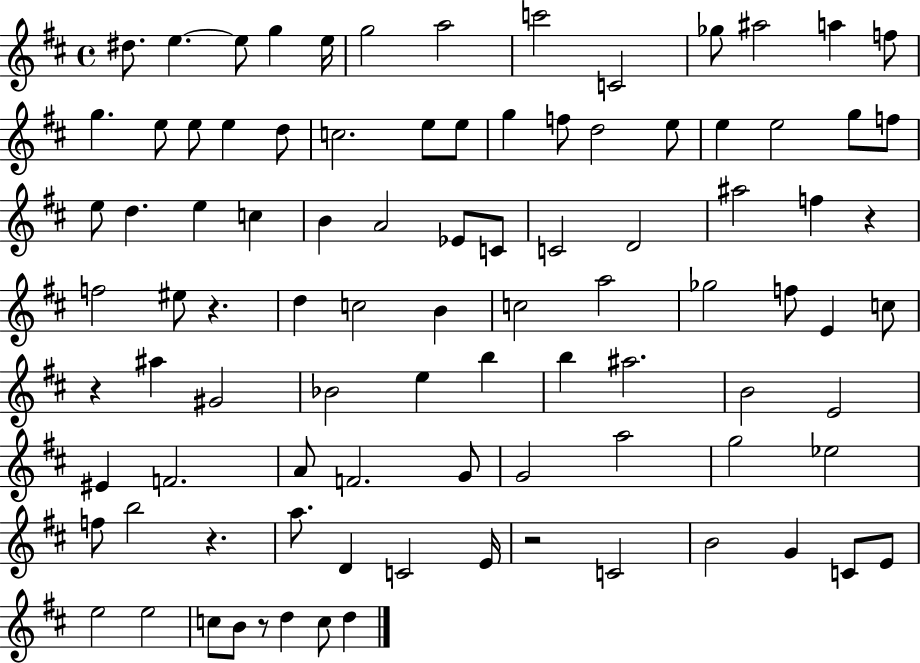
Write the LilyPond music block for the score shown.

{
  \clef treble
  \time 4/4
  \defaultTimeSignature
  \key d \major
  dis''8. e''4.~ e''8 g''4 e''16 | g''2 a''2 | c'''2 c'2 | ges''8 ais''2 a''4 f''8 | \break g''4. e''8 e''8 e''4 d''8 | c''2. e''8 e''8 | g''4 f''8 d''2 e''8 | e''4 e''2 g''8 f''8 | \break e''8 d''4. e''4 c''4 | b'4 a'2 ees'8 c'8 | c'2 d'2 | ais''2 f''4 r4 | \break f''2 eis''8 r4. | d''4 c''2 b'4 | c''2 a''2 | ges''2 f''8 e'4 c''8 | \break r4 ais''4 gis'2 | bes'2 e''4 b''4 | b''4 ais''2. | b'2 e'2 | \break eis'4 f'2. | a'8 f'2. g'8 | g'2 a''2 | g''2 ees''2 | \break f''8 b''2 r4. | a''8. d'4 c'2 e'16 | r2 c'2 | b'2 g'4 c'8 e'8 | \break e''2 e''2 | c''8 b'8 r8 d''4 c''8 d''4 | \bar "|."
}